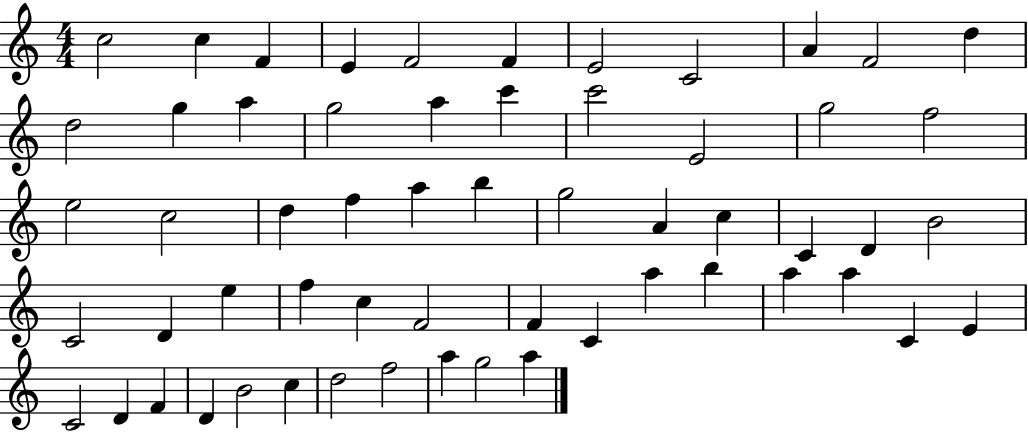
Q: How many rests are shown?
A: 0